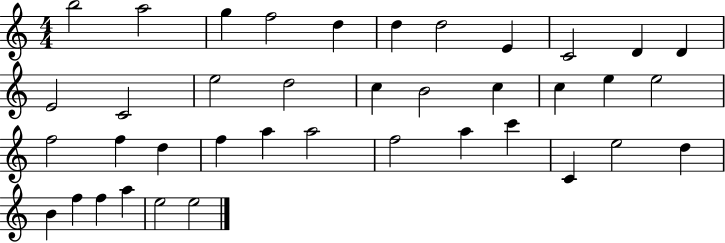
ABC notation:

X:1
T:
M:4/4
L:1/8
K:C
b4 a4 | g2 f4 d2 | d2 d4 E2 | C4 D2 D2 |
E4 C4 | e4 d4 | c2 B4 c2 | c2 e2 e4 |
f4 f2 d2 | f2 a2 a4 | f4 a2 c'2 | C2 e4 d2 |
B2 f2 f2 a2 | e4 e4 |]